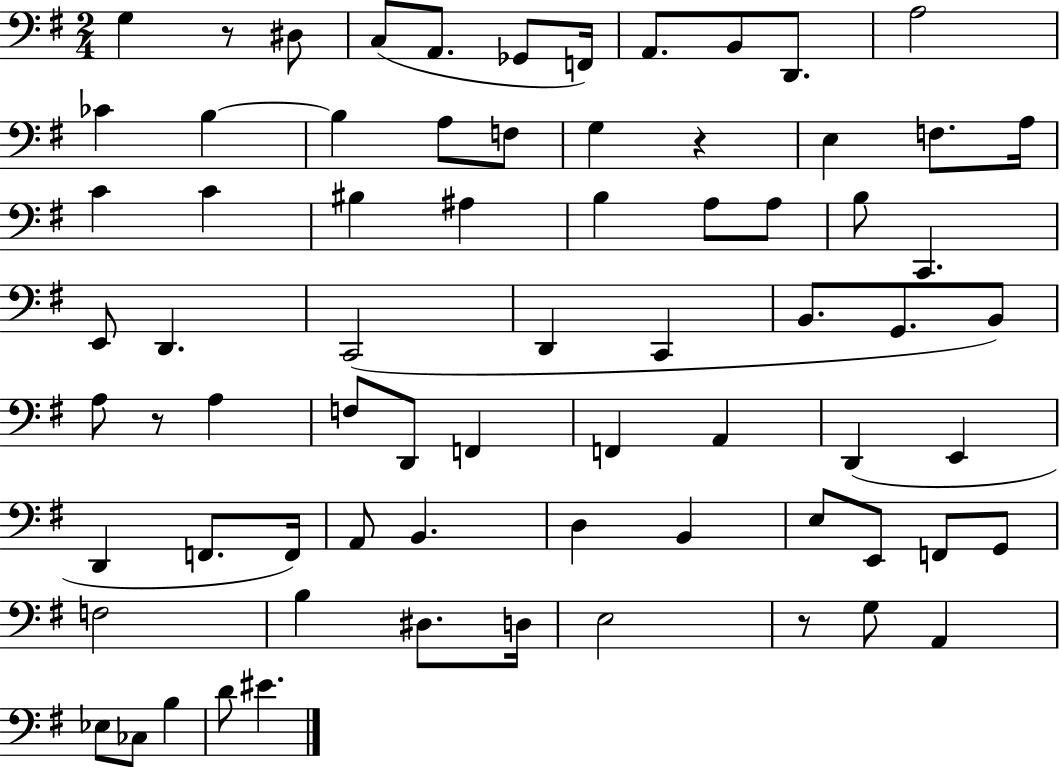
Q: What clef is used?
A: bass